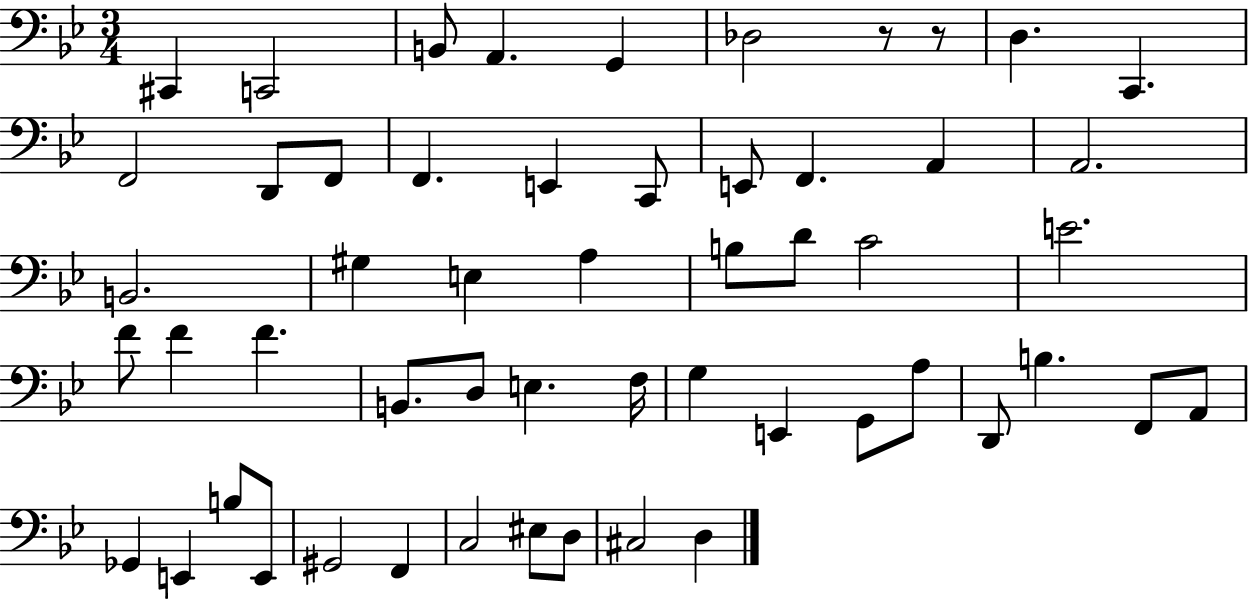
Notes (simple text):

C#2/q C2/h B2/e A2/q. G2/q Db3/h R/e R/e D3/q. C2/q. F2/h D2/e F2/e F2/q. E2/q C2/e E2/e F2/q. A2/q A2/h. B2/h. G#3/q E3/q A3/q B3/e D4/e C4/h E4/h. F4/e F4/q F4/q. B2/e. D3/e E3/q. F3/s G3/q E2/q G2/e A3/e D2/e B3/q. F2/e A2/e Gb2/q E2/q B3/e E2/e G#2/h F2/q C3/h E#3/e D3/e C#3/h D3/q